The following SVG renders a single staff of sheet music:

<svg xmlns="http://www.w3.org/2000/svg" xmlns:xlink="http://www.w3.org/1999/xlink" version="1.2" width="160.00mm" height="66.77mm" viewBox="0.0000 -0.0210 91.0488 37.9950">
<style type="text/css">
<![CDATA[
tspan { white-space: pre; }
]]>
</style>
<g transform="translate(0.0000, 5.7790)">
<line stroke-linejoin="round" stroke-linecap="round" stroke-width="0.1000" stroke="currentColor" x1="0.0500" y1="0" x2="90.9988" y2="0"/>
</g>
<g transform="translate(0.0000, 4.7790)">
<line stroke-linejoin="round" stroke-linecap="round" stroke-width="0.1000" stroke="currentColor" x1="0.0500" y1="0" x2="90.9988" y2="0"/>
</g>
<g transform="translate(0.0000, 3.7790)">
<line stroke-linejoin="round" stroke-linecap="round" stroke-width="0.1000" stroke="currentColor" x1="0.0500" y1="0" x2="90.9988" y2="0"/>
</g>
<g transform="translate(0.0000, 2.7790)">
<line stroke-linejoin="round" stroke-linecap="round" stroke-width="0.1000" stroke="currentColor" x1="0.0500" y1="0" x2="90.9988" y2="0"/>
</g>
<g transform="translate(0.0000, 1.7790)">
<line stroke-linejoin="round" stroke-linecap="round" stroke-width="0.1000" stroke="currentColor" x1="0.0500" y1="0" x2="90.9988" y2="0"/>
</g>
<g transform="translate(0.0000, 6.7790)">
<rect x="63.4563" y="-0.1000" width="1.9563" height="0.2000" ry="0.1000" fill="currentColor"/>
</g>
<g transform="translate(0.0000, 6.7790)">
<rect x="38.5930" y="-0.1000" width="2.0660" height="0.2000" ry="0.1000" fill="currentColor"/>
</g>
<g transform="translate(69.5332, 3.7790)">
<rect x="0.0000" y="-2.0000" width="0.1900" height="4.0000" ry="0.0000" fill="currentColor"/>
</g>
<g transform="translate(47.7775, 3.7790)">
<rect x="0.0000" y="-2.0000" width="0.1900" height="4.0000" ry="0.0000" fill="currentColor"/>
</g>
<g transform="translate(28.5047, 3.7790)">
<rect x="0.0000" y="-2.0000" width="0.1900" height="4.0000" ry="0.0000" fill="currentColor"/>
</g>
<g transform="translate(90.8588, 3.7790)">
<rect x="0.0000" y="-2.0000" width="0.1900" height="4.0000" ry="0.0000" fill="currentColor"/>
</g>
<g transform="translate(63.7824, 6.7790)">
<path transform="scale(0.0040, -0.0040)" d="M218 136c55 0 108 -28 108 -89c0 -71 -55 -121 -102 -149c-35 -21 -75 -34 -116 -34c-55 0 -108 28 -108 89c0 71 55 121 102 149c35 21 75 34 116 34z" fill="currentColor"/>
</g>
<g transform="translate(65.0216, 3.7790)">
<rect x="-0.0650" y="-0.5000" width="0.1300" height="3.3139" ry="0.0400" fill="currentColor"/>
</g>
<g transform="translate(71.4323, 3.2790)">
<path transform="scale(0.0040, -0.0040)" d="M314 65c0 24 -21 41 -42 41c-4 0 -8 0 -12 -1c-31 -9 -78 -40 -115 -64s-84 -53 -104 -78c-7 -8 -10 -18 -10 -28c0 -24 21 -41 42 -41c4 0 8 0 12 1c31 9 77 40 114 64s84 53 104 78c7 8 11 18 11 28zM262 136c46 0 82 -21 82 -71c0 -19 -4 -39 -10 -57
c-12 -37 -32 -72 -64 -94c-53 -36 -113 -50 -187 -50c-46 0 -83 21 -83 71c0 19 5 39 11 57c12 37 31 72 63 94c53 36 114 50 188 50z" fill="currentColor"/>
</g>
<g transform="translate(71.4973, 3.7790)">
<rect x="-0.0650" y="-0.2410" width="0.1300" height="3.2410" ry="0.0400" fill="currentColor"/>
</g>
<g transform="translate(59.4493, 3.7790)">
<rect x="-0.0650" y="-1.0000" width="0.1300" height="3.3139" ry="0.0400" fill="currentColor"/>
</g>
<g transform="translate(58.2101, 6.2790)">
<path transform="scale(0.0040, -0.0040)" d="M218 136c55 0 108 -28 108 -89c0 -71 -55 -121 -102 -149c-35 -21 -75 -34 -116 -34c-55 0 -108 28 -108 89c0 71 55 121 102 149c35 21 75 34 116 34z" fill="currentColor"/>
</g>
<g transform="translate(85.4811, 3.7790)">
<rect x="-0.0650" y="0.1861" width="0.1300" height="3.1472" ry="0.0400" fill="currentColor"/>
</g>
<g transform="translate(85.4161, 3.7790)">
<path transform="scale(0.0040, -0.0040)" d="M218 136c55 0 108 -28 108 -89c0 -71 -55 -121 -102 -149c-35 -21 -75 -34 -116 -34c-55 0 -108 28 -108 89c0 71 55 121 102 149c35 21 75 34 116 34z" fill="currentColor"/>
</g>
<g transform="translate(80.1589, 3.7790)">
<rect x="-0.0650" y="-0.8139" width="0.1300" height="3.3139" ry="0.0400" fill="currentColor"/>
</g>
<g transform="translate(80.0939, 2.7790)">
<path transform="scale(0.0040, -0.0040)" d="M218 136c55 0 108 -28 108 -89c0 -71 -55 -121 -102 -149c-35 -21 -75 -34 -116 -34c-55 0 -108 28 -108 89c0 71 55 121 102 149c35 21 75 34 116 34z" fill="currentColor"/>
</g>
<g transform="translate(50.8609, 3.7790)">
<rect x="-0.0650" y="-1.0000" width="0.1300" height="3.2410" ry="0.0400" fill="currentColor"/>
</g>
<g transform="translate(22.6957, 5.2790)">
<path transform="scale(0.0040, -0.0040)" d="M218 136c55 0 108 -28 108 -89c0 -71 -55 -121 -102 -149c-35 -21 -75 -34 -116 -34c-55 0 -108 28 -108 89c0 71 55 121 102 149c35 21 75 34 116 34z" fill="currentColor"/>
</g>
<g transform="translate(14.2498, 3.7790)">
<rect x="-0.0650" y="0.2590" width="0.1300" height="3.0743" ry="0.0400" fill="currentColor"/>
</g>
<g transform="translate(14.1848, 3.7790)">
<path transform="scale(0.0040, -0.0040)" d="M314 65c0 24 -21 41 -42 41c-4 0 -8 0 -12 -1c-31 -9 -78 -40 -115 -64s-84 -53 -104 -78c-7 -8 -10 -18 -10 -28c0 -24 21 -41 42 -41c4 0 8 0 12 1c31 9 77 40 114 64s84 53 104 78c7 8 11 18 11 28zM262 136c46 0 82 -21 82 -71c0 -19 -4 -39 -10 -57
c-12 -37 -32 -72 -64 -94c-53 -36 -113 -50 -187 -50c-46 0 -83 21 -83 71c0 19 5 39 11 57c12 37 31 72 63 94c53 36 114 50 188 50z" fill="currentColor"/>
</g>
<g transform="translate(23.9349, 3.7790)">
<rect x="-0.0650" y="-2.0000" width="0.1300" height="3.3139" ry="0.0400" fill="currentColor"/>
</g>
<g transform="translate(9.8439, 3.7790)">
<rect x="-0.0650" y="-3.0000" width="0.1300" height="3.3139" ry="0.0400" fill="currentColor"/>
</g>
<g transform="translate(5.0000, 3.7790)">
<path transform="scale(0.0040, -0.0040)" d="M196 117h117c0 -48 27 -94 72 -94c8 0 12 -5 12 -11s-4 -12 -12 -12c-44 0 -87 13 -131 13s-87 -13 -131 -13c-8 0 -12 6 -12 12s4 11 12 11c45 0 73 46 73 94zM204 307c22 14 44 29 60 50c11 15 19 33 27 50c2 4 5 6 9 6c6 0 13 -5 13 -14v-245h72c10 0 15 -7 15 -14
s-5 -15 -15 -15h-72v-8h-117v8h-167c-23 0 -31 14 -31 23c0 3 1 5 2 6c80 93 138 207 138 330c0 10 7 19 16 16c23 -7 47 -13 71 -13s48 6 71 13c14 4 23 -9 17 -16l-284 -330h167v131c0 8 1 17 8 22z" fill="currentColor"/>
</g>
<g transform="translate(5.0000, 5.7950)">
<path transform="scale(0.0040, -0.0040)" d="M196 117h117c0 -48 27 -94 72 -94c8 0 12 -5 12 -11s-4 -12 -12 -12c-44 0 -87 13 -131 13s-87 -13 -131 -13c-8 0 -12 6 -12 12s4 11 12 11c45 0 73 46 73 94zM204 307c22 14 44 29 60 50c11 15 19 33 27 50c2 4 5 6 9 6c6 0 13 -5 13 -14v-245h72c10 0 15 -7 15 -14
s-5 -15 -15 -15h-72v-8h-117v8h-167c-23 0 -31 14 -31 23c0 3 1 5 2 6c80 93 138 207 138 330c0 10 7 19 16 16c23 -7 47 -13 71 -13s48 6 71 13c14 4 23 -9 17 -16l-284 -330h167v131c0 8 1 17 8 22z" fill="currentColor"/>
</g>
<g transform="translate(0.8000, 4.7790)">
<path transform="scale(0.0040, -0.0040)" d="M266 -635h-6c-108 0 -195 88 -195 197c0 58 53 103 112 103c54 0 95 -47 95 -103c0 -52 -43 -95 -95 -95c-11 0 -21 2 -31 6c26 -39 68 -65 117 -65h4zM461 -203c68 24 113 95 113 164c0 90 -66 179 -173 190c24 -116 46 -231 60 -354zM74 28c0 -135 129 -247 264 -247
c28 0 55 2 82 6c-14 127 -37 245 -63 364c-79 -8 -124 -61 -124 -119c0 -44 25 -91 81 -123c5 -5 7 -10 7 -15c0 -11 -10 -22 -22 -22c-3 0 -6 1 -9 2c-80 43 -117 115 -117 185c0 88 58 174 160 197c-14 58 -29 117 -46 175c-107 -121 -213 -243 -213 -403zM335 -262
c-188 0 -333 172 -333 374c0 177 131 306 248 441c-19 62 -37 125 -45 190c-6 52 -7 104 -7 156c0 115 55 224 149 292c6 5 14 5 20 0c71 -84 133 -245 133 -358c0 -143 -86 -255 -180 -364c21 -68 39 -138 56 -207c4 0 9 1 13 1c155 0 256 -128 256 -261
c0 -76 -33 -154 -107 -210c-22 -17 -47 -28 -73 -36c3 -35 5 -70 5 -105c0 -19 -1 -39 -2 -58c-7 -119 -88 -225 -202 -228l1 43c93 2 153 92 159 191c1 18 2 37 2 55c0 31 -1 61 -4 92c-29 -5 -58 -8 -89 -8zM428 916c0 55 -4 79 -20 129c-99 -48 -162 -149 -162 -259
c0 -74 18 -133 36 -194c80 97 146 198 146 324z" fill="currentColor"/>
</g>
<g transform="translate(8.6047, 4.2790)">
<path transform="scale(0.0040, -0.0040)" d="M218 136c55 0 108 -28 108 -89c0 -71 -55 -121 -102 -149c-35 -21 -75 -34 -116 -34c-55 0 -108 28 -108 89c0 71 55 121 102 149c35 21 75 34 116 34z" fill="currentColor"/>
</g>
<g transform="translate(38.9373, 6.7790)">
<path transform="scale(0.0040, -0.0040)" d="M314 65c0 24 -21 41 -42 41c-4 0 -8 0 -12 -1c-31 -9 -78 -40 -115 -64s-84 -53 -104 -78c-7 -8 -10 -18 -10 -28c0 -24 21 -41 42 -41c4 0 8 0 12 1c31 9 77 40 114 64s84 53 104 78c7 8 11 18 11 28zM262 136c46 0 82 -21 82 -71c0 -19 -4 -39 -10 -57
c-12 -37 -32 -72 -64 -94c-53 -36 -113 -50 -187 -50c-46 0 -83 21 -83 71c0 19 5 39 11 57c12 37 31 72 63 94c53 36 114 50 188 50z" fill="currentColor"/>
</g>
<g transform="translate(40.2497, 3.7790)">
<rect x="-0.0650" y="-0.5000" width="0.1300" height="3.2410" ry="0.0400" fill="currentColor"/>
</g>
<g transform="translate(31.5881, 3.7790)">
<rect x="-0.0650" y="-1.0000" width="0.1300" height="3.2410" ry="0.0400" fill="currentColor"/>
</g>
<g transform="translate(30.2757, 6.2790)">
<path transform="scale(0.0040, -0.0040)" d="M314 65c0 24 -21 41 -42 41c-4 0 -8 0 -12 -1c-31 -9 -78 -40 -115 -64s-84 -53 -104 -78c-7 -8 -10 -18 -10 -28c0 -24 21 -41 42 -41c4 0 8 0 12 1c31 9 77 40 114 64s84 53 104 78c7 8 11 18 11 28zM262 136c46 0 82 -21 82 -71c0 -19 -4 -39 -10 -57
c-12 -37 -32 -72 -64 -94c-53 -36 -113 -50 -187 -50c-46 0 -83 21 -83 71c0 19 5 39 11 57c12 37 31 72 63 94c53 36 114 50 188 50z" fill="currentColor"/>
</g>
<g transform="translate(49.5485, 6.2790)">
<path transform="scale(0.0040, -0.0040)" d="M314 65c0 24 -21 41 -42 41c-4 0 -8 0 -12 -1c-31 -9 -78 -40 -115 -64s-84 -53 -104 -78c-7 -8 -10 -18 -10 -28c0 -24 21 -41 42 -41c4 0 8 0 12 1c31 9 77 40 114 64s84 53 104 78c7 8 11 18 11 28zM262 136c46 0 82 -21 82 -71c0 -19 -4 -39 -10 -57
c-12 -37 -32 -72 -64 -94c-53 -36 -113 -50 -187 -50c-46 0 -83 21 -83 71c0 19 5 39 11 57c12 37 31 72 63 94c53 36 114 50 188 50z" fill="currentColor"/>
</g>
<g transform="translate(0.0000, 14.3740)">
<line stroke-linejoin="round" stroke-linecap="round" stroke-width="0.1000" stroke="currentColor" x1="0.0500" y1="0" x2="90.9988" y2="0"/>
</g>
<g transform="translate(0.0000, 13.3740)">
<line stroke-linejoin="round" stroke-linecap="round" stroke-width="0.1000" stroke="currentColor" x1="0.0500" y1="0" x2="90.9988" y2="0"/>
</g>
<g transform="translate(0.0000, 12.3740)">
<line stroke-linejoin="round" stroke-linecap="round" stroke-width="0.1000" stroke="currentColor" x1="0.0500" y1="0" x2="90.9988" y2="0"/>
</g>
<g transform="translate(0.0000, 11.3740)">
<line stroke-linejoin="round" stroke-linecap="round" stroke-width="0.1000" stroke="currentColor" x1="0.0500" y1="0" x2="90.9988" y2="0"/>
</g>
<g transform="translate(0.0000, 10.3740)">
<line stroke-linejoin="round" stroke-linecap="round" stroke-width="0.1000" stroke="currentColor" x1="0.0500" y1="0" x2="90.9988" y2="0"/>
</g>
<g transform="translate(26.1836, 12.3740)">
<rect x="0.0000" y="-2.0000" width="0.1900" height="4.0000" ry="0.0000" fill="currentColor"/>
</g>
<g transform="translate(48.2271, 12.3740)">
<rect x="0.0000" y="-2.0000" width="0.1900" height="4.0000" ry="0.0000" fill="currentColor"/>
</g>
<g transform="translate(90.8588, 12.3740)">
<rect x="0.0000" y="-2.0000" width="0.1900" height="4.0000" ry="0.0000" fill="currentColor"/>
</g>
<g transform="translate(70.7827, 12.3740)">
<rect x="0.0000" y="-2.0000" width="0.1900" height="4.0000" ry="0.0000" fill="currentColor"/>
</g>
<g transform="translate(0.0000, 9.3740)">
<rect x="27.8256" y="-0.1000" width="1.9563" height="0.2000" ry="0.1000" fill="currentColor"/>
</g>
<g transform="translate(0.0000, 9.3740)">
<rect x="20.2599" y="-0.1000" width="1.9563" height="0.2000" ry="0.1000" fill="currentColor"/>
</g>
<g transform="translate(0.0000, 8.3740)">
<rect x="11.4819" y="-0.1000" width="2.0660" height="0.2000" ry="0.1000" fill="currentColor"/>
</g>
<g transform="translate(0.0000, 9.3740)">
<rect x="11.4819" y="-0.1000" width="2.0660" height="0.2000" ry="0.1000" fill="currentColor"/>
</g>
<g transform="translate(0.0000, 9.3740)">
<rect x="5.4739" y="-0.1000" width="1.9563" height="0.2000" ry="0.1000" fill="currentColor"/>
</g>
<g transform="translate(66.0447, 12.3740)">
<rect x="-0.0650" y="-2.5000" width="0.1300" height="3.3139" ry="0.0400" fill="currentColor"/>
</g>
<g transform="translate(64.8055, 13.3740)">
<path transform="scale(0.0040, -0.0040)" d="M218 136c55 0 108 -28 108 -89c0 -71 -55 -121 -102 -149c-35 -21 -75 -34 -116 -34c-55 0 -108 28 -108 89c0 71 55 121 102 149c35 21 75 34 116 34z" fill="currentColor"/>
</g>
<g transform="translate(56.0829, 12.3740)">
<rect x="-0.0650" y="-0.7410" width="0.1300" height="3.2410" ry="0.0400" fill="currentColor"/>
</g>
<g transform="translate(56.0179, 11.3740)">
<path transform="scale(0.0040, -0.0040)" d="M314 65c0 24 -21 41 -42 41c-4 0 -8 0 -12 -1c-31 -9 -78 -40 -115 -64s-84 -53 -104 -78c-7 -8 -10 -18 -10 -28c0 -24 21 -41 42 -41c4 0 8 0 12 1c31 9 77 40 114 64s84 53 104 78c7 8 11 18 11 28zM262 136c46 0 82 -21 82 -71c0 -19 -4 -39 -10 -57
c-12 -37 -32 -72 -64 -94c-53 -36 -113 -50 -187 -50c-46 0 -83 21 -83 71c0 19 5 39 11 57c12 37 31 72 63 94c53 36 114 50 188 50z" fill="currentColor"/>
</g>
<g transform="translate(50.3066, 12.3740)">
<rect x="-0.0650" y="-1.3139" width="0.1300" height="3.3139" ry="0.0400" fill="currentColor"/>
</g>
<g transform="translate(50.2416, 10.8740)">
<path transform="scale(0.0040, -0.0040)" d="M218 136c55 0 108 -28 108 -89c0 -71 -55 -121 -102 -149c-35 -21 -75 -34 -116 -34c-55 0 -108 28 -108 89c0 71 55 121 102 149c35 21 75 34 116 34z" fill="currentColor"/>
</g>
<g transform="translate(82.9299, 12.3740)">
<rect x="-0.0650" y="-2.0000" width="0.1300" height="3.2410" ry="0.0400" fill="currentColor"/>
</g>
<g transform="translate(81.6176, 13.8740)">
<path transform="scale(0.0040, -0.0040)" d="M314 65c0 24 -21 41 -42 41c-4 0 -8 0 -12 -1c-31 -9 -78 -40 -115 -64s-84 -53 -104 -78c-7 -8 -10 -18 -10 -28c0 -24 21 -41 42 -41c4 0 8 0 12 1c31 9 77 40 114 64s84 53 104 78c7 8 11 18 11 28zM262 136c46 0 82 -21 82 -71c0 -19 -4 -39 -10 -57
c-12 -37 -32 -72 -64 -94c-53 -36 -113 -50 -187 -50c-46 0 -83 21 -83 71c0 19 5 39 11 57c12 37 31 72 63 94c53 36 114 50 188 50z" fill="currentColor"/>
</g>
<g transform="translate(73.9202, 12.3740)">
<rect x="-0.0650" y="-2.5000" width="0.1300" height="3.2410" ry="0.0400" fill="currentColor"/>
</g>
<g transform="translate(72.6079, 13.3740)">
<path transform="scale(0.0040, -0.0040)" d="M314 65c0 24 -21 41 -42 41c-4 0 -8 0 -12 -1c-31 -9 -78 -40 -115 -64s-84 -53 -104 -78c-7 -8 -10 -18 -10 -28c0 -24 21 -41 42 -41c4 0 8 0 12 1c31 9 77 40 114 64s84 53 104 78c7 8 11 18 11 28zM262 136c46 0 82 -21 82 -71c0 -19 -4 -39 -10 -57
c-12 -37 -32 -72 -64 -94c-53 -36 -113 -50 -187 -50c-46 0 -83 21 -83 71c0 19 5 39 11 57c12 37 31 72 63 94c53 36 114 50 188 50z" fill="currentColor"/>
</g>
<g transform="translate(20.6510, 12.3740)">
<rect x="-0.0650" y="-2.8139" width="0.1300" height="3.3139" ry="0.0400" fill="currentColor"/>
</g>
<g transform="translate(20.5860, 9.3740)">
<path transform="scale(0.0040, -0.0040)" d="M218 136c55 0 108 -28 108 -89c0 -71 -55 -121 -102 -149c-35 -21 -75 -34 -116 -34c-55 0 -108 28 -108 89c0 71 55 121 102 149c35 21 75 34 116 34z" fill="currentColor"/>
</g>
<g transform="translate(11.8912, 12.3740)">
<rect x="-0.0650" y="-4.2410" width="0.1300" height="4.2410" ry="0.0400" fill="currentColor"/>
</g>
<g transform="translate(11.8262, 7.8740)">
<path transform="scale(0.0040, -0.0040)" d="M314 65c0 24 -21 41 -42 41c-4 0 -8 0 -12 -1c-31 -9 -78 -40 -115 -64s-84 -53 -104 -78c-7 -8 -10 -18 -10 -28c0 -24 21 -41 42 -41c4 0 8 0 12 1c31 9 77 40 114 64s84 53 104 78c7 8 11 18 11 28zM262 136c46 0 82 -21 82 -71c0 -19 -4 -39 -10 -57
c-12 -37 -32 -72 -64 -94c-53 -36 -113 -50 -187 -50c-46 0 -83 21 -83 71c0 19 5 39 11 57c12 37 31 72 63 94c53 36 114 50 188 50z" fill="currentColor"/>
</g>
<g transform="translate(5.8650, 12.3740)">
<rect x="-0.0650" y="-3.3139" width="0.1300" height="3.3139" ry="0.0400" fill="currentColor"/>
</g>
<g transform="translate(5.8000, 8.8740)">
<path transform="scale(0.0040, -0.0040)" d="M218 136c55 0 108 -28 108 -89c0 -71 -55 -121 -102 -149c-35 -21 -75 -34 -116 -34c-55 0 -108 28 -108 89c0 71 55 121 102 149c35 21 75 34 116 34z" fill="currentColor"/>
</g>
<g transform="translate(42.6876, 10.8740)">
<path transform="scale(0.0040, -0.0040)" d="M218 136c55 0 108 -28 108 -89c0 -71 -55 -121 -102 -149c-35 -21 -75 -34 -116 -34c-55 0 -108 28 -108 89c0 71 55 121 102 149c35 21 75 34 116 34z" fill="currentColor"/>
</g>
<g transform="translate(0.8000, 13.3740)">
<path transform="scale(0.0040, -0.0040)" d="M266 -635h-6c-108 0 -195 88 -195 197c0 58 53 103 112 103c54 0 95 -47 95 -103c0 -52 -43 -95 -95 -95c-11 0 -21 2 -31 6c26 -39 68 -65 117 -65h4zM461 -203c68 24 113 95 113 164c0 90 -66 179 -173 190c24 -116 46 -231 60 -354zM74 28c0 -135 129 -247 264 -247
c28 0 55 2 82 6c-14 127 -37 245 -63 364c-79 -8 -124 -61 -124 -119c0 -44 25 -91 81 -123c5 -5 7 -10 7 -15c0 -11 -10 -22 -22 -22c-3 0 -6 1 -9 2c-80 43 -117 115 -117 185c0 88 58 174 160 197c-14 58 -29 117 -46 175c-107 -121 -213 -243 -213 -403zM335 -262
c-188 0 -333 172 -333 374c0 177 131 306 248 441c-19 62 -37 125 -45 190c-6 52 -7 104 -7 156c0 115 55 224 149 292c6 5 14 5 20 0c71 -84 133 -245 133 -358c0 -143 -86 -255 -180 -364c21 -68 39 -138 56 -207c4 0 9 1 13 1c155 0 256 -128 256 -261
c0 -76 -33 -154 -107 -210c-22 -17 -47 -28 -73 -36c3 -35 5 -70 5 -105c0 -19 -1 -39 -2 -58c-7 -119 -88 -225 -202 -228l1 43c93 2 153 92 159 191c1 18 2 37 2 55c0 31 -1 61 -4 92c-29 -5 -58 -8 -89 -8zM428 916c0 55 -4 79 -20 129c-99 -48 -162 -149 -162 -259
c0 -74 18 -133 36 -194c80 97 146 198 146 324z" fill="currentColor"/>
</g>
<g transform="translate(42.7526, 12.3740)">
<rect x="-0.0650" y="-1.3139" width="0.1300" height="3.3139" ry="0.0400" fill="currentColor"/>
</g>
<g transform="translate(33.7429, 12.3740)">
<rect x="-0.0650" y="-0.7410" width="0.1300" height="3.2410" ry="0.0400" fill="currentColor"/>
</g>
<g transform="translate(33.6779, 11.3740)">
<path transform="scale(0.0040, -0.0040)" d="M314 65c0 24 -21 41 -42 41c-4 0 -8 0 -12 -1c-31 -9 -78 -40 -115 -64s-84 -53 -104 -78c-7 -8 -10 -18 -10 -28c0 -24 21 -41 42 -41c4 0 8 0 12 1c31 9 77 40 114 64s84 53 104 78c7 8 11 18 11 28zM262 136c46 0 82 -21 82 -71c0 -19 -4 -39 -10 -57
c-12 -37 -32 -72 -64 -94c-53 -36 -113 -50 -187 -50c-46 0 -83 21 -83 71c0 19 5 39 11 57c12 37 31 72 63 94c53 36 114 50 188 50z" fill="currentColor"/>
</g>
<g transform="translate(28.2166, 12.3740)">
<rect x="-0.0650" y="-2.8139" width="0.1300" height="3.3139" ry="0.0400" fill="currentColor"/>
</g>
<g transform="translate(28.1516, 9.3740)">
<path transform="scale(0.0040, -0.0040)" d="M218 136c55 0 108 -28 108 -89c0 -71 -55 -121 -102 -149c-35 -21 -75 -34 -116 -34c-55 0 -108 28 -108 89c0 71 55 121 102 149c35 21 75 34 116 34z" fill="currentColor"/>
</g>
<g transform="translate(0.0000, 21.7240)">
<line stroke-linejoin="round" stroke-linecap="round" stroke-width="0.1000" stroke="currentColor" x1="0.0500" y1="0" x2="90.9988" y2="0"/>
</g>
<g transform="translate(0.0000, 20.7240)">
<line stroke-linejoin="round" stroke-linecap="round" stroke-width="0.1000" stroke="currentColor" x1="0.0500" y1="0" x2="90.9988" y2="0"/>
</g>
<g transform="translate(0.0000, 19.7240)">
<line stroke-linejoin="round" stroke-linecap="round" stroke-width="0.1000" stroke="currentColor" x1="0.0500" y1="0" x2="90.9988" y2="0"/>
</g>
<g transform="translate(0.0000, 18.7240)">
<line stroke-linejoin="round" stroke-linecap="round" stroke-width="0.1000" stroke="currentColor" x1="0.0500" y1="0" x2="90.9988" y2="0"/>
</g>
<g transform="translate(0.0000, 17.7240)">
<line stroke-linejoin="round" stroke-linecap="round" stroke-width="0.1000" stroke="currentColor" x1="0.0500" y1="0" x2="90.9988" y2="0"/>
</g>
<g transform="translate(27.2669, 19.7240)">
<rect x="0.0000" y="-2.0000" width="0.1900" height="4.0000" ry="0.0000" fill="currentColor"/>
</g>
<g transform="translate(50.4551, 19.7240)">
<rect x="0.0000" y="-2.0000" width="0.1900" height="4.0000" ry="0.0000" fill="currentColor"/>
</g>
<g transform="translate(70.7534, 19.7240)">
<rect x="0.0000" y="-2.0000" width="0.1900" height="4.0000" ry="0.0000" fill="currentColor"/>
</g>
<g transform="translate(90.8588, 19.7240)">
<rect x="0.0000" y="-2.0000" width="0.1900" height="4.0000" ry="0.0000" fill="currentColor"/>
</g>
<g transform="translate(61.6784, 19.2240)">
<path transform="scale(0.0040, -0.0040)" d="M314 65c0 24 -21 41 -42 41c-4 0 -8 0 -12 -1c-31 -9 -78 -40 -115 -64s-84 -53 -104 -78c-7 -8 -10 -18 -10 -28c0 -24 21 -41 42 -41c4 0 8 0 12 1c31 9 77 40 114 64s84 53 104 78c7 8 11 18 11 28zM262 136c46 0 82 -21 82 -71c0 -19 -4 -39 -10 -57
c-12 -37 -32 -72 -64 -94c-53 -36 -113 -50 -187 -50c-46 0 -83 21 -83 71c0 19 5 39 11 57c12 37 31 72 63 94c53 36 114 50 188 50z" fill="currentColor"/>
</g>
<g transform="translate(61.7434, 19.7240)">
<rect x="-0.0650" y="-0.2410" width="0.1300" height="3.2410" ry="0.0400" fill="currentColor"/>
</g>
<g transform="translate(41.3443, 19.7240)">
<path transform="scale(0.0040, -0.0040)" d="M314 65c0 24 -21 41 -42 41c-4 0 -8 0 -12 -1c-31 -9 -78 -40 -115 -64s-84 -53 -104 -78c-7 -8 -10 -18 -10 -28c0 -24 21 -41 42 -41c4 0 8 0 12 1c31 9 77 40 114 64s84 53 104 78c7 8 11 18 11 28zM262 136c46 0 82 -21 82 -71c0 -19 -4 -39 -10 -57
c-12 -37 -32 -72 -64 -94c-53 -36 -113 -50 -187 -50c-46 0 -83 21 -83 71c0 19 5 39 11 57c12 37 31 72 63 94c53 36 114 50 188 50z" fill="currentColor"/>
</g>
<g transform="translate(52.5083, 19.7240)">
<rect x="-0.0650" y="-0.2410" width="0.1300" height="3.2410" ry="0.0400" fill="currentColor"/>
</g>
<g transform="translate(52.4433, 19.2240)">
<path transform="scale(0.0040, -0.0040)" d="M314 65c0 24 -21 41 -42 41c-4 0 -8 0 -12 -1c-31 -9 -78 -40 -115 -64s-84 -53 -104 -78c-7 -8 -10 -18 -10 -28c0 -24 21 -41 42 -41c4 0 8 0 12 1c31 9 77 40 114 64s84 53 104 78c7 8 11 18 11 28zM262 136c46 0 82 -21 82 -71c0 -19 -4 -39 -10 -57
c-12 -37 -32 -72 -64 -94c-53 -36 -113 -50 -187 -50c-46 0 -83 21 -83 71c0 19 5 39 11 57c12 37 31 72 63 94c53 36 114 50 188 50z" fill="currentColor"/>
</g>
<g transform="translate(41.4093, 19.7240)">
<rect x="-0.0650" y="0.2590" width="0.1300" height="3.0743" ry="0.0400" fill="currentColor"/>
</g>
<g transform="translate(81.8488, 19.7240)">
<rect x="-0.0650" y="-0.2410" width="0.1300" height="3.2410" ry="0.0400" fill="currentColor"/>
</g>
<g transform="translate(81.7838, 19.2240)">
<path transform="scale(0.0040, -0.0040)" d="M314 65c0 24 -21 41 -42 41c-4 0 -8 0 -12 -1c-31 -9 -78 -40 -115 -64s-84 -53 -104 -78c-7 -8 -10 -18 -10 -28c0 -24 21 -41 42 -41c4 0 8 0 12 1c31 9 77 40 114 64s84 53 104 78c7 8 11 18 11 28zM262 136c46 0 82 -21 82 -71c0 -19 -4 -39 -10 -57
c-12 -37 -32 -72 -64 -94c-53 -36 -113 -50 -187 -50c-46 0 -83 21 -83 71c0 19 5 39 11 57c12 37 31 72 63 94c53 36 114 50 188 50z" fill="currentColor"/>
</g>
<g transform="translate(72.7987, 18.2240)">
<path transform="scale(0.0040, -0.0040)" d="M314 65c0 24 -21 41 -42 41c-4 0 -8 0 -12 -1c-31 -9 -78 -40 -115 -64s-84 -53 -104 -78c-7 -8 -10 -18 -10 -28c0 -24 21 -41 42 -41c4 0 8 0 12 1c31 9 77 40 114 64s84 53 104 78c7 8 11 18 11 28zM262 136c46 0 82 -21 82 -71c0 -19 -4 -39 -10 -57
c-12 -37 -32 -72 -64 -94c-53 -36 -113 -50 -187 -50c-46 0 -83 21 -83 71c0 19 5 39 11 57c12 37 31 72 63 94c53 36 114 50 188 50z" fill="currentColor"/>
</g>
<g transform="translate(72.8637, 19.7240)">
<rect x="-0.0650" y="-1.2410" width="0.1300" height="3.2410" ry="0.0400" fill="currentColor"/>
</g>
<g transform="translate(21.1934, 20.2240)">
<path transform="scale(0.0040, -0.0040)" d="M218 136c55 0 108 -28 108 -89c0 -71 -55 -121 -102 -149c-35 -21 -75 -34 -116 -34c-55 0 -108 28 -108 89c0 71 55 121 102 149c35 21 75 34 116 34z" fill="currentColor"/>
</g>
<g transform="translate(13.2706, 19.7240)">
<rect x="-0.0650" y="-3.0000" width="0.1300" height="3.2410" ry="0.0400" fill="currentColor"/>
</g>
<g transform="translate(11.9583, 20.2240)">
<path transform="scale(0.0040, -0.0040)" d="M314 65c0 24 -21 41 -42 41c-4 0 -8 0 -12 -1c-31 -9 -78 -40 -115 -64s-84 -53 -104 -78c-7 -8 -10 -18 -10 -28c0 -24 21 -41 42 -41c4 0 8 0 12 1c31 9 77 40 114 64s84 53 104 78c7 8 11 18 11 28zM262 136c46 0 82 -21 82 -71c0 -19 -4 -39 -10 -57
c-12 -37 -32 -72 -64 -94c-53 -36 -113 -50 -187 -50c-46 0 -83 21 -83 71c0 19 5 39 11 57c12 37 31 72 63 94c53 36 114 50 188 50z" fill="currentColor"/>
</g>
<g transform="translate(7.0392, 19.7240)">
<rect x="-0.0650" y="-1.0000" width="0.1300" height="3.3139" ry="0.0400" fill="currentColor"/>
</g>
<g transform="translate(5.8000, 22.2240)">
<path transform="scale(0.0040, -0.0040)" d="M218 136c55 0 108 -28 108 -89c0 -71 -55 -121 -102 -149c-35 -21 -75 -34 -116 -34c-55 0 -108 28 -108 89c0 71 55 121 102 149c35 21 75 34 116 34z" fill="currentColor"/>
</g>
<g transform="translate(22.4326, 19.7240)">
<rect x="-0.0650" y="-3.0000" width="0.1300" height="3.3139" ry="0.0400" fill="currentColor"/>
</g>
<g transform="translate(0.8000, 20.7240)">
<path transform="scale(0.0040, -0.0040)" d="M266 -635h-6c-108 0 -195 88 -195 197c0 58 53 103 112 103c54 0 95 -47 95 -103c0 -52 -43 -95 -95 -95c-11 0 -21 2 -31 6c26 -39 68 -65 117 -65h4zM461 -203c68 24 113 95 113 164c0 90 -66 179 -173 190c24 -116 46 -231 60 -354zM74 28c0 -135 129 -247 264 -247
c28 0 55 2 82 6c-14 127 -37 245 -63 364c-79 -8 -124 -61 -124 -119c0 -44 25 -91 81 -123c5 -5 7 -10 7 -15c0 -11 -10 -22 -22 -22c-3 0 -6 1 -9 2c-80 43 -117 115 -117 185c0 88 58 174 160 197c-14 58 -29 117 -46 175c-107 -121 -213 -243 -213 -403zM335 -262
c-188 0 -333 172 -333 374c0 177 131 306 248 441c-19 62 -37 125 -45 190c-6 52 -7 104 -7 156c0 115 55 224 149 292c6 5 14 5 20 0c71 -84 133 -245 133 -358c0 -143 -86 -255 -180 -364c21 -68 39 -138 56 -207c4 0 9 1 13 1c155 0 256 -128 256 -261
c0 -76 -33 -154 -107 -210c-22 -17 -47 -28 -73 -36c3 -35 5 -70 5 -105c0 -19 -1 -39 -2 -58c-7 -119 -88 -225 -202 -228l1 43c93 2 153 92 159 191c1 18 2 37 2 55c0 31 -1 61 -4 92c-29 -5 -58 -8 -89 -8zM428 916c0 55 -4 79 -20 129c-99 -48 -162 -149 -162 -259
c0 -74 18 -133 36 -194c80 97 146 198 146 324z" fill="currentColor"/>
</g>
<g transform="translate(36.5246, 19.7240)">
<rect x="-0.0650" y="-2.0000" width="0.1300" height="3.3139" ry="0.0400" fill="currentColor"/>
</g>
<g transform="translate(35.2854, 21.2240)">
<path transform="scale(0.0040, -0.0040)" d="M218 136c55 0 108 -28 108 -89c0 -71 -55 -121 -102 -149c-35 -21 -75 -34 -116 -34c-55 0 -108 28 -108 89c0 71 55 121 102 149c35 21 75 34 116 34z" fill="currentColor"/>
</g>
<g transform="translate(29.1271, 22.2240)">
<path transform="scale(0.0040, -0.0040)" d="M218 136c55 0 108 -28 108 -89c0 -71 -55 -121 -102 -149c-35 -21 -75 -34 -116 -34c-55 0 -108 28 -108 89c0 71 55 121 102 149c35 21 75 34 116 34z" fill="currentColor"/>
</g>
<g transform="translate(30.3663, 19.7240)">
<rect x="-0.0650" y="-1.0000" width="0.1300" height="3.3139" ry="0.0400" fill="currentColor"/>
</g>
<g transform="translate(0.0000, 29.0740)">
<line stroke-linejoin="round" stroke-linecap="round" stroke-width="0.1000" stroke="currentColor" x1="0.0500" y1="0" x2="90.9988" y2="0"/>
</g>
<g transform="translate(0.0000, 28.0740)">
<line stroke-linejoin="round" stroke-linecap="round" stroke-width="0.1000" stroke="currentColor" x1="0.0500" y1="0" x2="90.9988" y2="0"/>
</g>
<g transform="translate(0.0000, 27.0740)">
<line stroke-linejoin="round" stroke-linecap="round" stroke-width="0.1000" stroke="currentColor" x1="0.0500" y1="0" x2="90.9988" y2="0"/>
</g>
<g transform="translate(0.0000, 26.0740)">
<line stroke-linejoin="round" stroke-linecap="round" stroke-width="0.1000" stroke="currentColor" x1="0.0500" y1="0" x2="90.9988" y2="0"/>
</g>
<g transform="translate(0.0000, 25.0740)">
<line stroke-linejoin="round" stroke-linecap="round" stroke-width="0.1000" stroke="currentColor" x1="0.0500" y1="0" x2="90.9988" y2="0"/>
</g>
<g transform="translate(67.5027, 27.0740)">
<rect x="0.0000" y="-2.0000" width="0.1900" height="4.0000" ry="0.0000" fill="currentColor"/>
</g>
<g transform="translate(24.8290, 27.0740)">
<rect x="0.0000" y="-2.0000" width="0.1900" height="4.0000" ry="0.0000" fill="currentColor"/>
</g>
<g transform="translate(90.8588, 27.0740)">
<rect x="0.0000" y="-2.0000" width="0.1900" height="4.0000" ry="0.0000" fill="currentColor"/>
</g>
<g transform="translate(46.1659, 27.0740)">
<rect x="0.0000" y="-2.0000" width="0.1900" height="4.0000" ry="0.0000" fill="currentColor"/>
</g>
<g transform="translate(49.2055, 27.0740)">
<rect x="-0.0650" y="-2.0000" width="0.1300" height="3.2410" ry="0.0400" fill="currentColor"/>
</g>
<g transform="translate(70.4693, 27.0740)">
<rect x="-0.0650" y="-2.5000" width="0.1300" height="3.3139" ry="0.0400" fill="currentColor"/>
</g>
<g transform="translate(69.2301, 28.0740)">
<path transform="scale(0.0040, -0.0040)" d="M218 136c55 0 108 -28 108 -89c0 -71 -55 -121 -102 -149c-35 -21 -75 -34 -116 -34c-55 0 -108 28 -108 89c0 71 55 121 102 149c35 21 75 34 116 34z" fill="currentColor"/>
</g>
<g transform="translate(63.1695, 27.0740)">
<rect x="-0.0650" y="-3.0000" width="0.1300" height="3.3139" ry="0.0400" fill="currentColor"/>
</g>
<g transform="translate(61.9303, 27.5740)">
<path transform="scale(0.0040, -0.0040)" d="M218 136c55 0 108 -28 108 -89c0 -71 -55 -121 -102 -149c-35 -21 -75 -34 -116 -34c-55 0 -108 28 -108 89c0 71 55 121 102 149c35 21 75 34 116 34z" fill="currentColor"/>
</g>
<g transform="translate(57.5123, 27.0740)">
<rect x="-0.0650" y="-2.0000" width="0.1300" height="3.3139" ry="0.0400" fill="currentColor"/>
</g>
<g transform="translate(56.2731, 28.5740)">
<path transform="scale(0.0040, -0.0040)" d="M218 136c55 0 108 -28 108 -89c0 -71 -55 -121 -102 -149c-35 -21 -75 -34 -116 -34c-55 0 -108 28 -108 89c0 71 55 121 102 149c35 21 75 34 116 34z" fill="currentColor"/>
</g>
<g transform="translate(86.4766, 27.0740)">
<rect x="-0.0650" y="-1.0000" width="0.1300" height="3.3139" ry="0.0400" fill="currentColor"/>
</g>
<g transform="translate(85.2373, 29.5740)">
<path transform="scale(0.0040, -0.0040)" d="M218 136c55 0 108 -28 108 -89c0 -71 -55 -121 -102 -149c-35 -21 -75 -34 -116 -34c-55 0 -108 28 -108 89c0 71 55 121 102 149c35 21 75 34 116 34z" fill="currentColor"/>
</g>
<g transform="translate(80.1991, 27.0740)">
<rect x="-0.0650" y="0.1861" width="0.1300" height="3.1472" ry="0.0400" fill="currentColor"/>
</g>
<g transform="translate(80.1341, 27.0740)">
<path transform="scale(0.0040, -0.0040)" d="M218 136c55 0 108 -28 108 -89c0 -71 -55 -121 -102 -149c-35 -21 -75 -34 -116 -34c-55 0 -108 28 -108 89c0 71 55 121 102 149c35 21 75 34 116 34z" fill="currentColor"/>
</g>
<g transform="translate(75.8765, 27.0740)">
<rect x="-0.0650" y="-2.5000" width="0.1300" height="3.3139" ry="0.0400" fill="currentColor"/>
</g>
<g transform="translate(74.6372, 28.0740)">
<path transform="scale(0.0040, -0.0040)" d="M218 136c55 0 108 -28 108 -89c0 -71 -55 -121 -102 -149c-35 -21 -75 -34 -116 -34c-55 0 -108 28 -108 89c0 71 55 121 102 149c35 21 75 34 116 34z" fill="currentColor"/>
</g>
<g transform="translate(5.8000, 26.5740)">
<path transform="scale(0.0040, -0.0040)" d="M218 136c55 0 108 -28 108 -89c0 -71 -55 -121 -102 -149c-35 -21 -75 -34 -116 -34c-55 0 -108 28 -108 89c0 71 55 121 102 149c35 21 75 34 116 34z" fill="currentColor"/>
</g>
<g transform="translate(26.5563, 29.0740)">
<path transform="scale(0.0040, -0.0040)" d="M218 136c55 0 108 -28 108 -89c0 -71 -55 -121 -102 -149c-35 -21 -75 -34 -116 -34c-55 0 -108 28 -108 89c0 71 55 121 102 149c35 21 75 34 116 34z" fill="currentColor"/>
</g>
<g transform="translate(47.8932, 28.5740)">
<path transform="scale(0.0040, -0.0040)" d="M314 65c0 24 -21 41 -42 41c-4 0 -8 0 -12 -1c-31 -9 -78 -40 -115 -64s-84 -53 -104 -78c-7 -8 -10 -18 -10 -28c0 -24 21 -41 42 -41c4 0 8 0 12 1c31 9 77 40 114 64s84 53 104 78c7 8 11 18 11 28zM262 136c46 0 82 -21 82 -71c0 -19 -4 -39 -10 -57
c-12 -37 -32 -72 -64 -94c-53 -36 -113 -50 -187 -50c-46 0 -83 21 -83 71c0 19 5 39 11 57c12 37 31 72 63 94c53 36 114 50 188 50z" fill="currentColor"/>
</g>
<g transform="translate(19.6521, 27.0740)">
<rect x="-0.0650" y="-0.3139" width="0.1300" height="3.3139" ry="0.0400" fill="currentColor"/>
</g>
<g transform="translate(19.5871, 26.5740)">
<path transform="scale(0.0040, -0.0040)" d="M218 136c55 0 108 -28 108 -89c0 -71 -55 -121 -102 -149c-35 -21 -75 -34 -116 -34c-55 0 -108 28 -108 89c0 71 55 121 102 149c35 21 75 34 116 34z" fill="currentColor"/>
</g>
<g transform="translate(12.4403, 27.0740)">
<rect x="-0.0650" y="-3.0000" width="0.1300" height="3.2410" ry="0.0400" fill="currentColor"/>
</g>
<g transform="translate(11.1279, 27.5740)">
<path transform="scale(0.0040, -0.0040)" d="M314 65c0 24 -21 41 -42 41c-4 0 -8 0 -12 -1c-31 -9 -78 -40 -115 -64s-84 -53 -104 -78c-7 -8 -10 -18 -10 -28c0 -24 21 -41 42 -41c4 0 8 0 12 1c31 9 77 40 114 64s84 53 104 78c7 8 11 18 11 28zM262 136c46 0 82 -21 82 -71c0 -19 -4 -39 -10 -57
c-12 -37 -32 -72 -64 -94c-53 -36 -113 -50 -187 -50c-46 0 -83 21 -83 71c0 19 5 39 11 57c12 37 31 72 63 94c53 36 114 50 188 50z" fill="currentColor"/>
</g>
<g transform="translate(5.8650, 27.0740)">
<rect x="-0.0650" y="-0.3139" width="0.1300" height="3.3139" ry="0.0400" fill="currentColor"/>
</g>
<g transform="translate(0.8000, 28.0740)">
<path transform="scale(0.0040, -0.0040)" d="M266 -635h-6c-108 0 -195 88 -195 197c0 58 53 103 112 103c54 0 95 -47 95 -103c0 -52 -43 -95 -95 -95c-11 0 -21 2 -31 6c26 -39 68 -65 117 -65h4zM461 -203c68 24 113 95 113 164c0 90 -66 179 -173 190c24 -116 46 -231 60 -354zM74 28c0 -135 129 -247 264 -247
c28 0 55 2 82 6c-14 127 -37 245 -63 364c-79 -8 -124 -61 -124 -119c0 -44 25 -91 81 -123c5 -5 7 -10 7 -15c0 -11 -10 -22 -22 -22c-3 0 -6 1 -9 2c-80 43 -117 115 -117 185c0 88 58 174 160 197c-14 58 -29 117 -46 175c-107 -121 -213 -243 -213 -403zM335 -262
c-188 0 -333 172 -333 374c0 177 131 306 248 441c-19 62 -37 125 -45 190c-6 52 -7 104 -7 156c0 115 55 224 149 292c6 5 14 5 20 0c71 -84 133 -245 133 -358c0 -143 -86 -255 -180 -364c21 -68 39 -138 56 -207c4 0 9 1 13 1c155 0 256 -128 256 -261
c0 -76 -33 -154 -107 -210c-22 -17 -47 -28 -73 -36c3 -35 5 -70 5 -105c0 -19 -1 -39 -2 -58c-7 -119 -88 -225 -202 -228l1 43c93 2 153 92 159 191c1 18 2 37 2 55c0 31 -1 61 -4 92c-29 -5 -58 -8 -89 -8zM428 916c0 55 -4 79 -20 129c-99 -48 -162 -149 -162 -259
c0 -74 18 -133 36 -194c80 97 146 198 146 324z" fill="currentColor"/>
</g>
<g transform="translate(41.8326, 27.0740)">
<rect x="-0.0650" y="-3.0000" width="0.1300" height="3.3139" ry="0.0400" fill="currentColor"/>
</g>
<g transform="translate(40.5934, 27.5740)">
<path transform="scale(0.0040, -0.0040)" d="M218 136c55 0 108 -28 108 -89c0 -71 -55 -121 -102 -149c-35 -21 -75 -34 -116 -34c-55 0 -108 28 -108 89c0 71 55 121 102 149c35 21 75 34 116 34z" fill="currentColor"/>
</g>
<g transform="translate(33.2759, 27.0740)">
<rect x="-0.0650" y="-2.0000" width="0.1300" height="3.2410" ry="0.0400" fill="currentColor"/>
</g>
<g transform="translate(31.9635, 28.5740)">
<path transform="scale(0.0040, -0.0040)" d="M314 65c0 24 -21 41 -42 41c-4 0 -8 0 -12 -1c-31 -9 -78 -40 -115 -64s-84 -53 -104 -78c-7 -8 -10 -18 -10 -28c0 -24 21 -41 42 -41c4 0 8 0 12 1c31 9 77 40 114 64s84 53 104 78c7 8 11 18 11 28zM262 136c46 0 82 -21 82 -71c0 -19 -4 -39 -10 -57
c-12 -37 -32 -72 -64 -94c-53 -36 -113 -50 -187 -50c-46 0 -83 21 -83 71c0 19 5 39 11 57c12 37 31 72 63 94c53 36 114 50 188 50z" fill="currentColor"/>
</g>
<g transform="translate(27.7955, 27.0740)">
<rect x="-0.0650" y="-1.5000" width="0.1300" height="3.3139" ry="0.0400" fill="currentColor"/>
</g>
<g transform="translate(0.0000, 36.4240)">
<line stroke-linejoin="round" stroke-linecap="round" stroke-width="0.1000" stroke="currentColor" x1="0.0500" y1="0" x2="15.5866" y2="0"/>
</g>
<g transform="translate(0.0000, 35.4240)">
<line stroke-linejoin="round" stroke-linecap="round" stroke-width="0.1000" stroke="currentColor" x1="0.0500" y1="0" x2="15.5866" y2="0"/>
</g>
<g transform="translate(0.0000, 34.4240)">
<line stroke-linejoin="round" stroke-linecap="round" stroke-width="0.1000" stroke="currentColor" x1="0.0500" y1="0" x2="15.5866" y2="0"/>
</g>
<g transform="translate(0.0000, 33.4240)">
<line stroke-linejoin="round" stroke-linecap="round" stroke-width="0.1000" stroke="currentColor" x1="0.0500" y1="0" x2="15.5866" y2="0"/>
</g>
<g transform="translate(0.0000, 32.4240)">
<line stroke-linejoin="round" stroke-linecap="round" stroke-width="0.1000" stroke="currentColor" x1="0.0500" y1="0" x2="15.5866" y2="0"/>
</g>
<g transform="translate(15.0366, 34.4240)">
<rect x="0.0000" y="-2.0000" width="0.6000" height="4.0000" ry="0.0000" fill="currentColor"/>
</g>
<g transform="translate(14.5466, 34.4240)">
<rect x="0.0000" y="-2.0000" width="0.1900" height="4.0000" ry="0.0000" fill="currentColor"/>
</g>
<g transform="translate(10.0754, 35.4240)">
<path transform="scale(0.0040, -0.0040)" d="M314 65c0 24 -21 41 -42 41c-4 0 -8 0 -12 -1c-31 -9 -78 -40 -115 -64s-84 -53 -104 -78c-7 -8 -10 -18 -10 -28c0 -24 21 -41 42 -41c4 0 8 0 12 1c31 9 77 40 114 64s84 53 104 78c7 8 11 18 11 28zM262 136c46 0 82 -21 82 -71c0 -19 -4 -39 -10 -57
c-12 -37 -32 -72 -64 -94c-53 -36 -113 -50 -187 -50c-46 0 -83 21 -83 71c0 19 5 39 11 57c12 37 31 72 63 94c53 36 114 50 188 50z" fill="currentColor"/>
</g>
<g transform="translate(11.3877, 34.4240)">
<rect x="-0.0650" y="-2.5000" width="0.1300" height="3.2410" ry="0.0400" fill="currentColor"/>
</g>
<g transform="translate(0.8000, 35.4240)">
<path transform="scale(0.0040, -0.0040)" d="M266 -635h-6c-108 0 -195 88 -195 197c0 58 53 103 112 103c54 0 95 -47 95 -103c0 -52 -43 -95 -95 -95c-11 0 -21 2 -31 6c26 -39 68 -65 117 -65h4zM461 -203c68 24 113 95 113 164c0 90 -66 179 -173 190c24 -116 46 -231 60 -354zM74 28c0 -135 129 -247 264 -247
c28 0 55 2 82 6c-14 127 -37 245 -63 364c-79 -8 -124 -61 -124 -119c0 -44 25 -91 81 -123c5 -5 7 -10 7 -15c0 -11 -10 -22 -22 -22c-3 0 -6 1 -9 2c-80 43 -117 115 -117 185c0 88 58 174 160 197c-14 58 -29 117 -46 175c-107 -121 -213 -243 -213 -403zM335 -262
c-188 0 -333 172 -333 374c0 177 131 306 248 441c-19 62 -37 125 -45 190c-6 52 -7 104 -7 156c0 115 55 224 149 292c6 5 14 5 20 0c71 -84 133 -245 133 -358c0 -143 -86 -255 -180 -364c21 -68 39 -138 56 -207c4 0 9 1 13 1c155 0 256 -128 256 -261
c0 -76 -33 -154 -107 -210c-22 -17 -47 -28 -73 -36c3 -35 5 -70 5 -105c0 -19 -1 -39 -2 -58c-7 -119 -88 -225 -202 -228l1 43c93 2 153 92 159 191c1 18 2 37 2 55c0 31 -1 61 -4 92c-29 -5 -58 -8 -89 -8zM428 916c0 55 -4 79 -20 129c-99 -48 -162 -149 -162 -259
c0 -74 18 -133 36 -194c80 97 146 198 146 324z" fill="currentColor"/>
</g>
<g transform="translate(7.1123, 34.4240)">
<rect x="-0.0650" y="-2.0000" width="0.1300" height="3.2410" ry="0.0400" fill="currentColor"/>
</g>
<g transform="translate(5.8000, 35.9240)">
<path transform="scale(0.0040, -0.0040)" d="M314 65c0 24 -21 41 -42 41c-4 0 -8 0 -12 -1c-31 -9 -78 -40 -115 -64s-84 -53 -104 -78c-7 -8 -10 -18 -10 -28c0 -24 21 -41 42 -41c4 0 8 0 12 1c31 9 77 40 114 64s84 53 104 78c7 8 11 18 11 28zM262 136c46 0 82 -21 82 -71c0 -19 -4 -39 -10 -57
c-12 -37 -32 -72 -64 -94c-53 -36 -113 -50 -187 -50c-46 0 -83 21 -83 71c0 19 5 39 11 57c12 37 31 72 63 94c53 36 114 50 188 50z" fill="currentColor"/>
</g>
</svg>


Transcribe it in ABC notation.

X:1
T:
M:4/4
L:1/8
K:C
A2 B4 F2 | D4 C4 | D4 D2 C2 | c4 d2 B2 |
b2 d'4 a2 | a2 d4 e2 | e2 d4 G2 | G4 F4 |
D2 A4 A2 | D2 F2 B4 | c4 c4 | e4 c4 |
c2 A4 c2 | E2 F4 A2 | F4 F2 A2 | G2 G2 B2 D2 |
F4 G4 |]